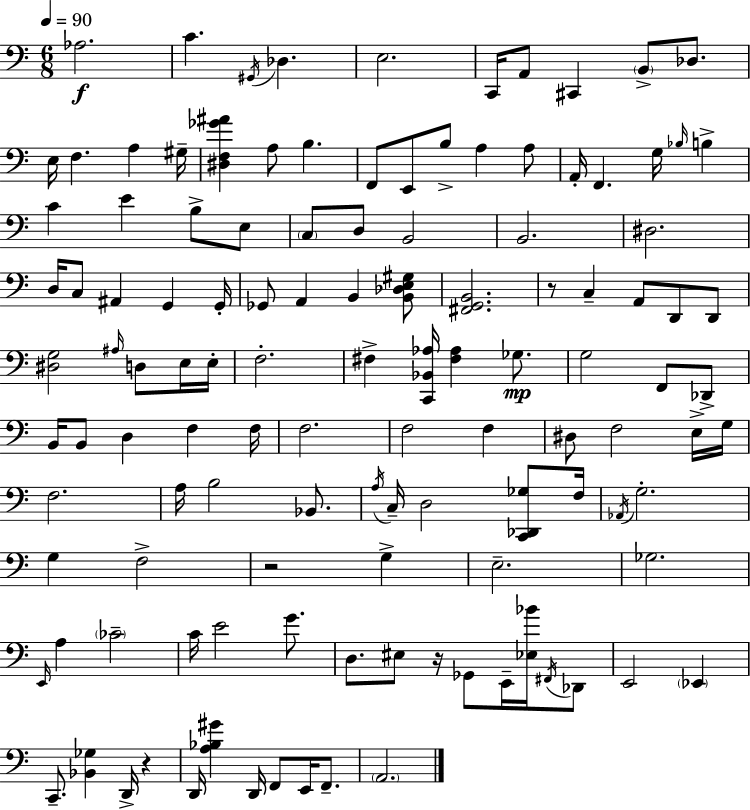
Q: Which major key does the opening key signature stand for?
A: C major